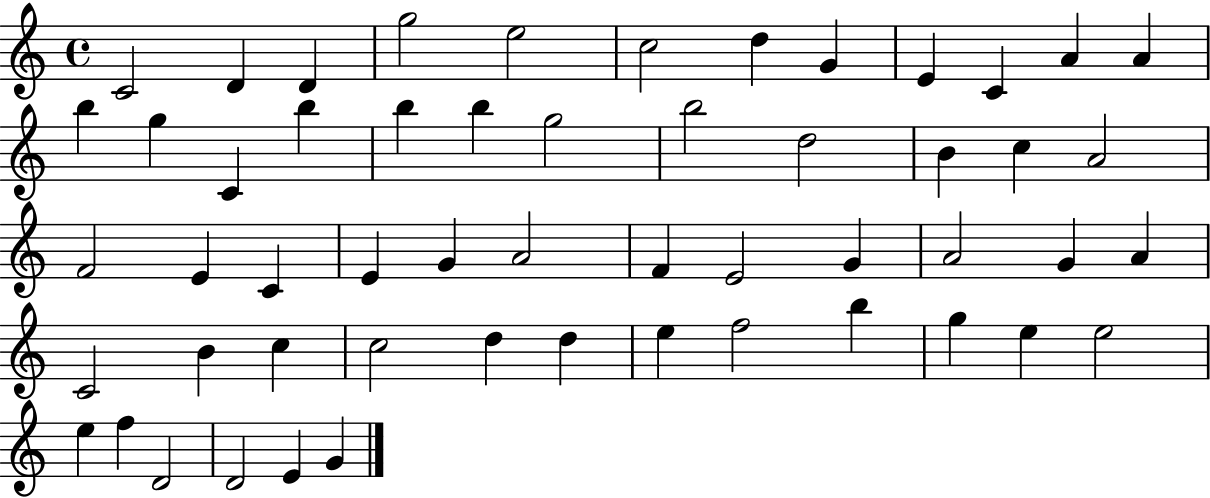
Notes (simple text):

C4/h D4/q D4/q G5/h E5/h C5/h D5/q G4/q E4/q C4/q A4/q A4/q B5/q G5/q C4/q B5/q B5/q B5/q G5/h B5/h D5/h B4/q C5/q A4/h F4/h E4/q C4/q E4/q G4/q A4/h F4/q E4/h G4/q A4/h G4/q A4/q C4/h B4/q C5/q C5/h D5/q D5/q E5/q F5/h B5/q G5/q E5/q E5/h E5/q F5/q D4/h D4/h E4/q G4/q